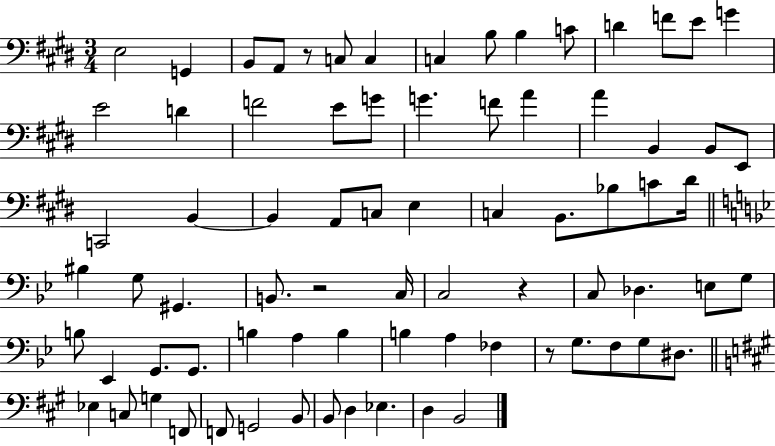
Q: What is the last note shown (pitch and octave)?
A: B2